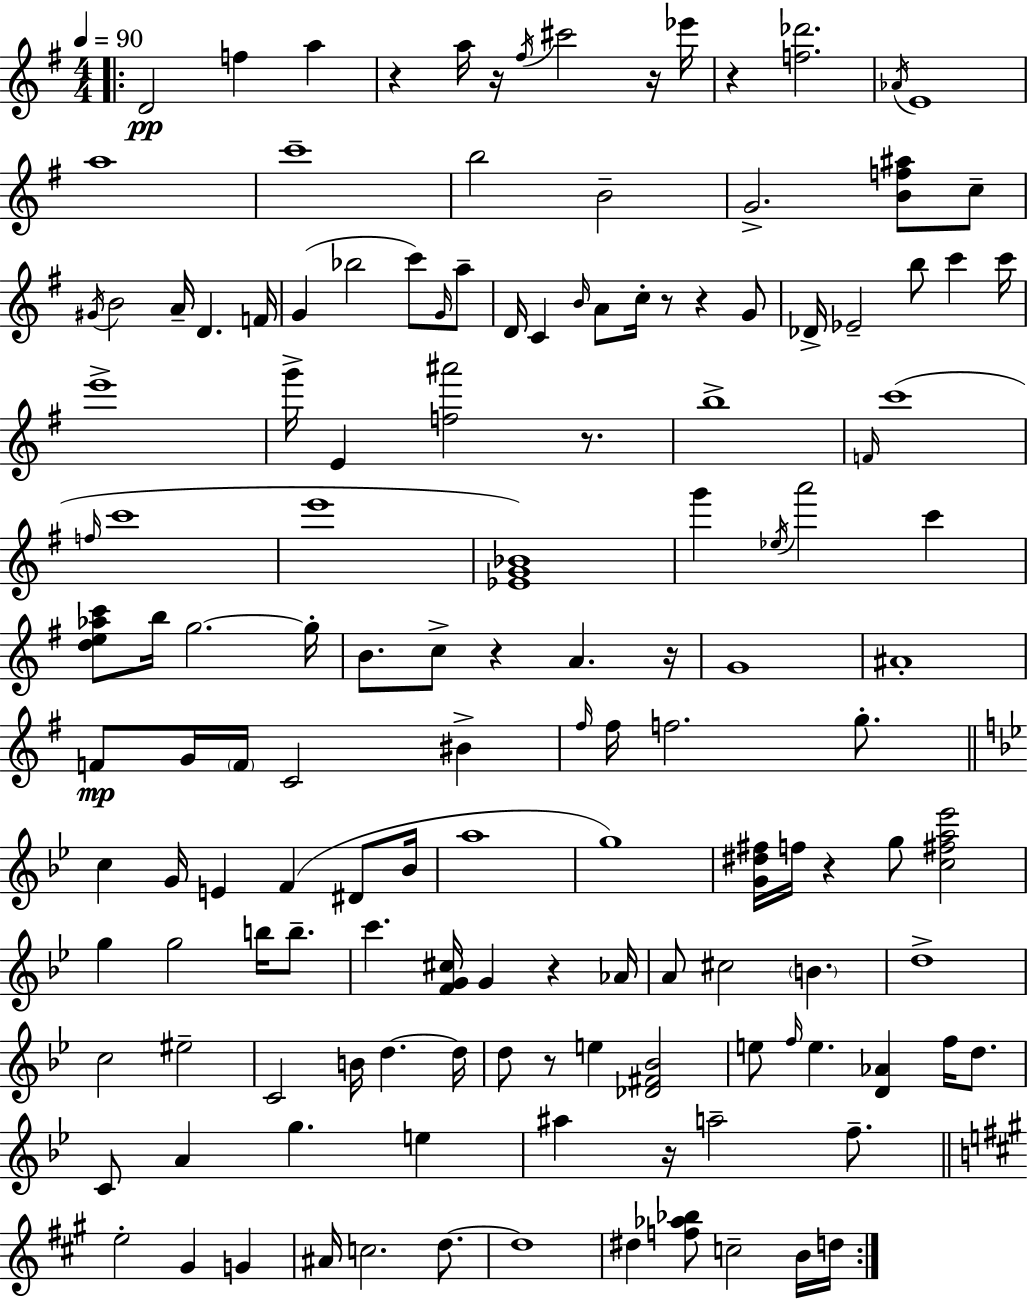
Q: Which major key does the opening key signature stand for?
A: G major